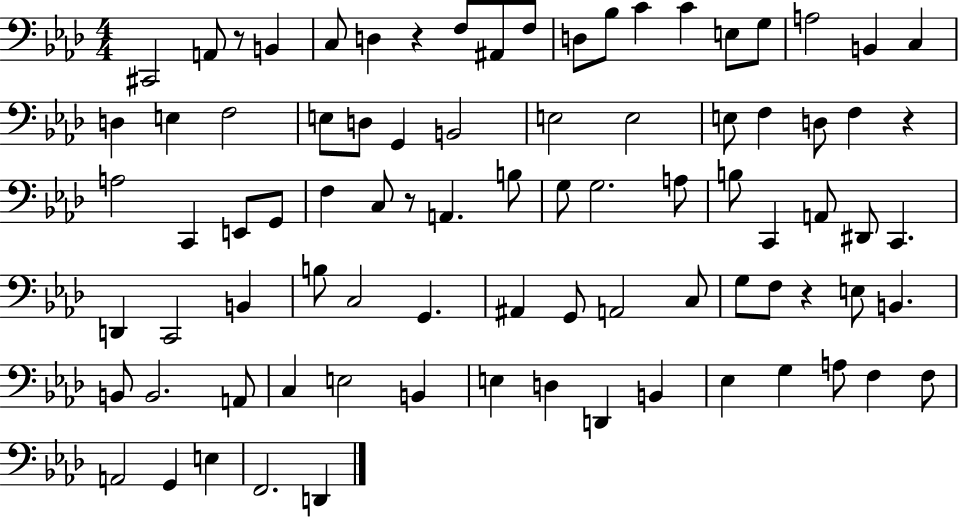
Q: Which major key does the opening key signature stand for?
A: Ab major